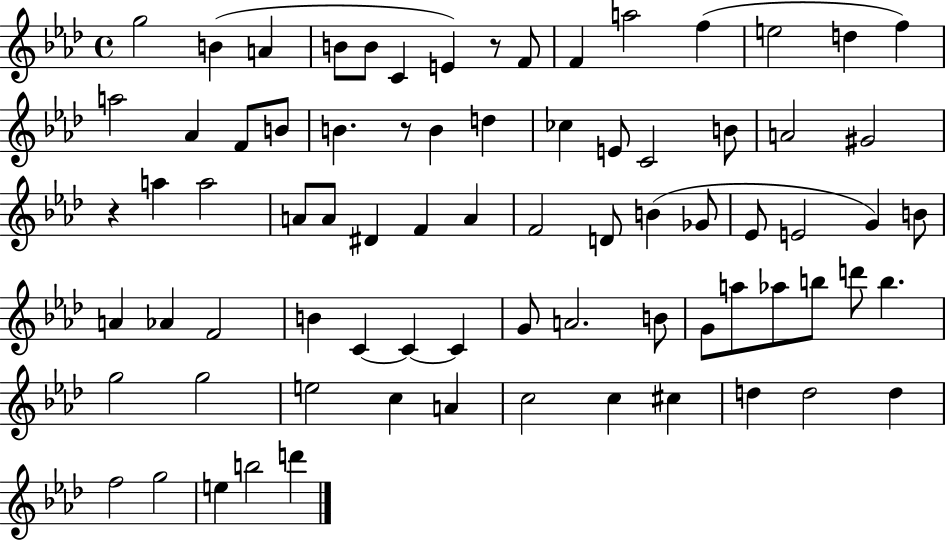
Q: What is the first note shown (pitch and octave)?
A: G5